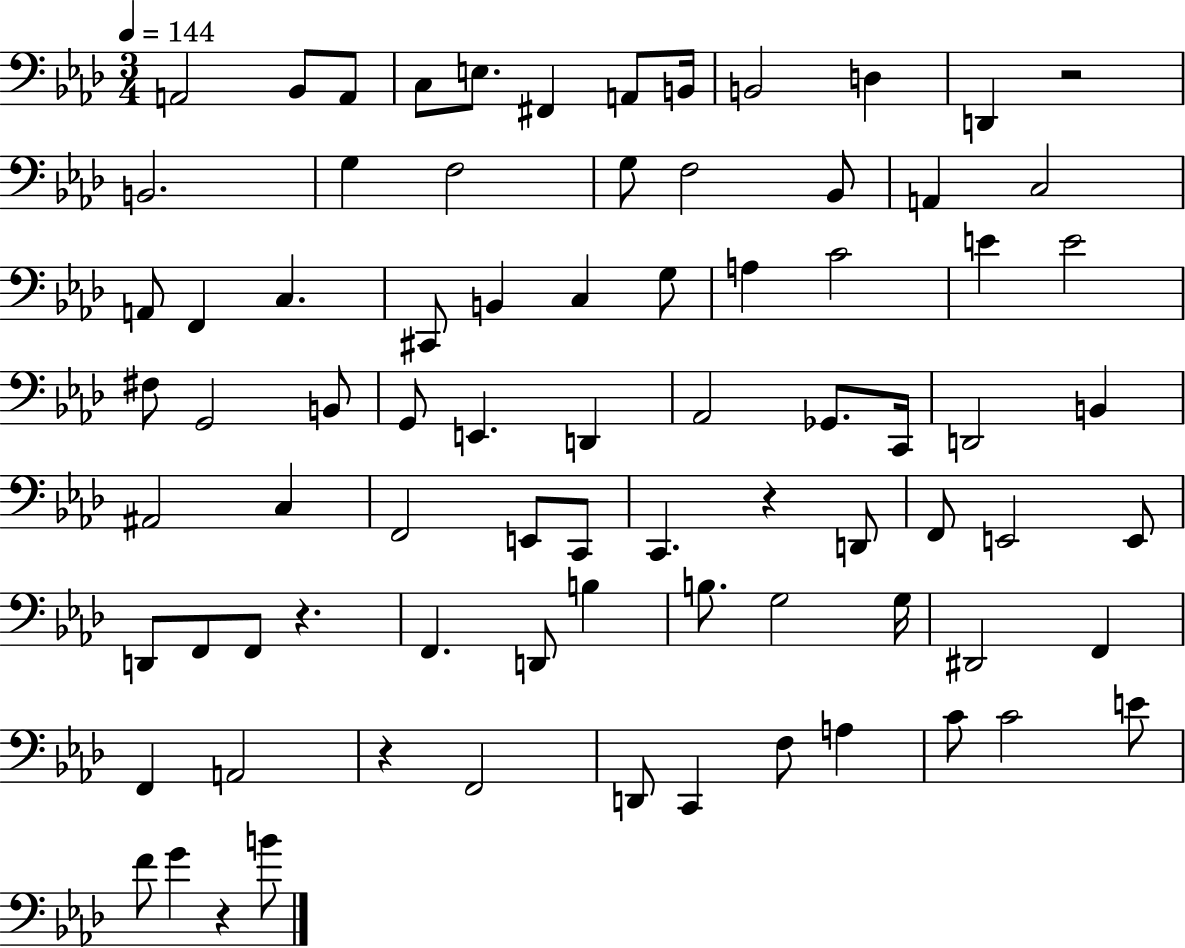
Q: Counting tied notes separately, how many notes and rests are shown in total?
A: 80